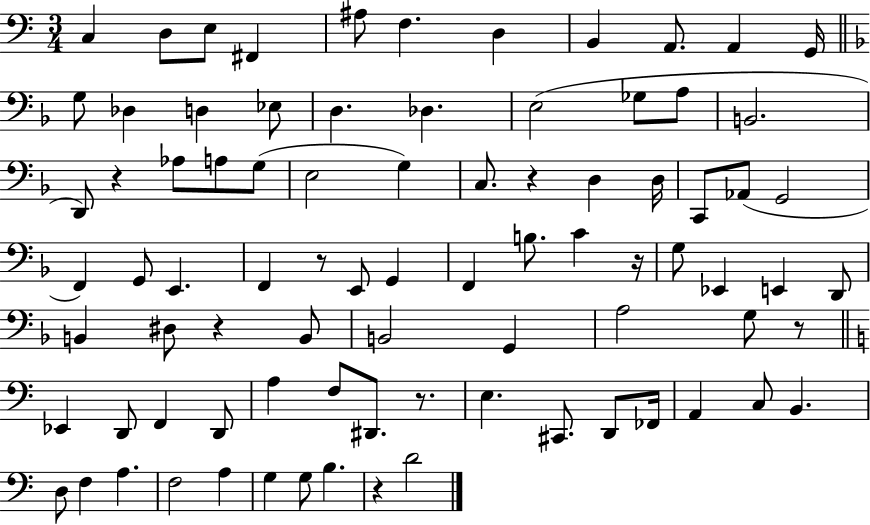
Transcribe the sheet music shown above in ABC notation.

X:1
T:
M:3/4
L:1/8
K:C clef=bass
C,2 D, E, ^F,,2 | ^A, F,3 D,2 | B,,2 A,,3/2 A,,2 G,,/2 ||
K:Dm clef=bass
G, _D,2 =D,2 _E, | D,3 _D,3 | (E,4 _G, A, | =B,,6 |
D,,) z2 _A, =A, (G, | E,4 G,2) | C,3/2 z2 D,2 D,/2 | C,, (_A,, G,,4 |
F,,2) G,, E,,3 | F,,2 z E,, G,,2 | F,,2 =B,3/2 C2 z/2 | G, _E,,2 =E,,2 D,, |
=B,,2 ^D, z2 =B,, | =B,,4 G,,2 | A,4 G, z ||
K:C clef=bass
_E,,2 D,, F,,2 D,, | A,2 F, ^D,,3/2 z3/2 | E,3 ^C,,3/2 D,, _F,,/2 | A,,2 C, B,,3 |
D, F,2 A,3 | F,4 A,2 | G,2 G, B,3 | z2 D4 |]